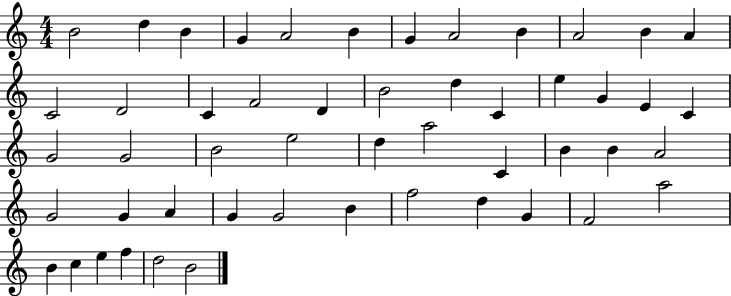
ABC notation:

X:1
T:
M:4/4
L:1/8
K:C
B4 d2 B2 | G2 A4 B2 | G2 A4 B2 | A4 B2 A2 |
C4 D4 | C2 F4 D2 | B4 d2 C2 | e2 G2 E2 C2 |
G4 G4 | B4 e4 | d2 a4 C2 | B2 B2 A4 |
G4 G2 A2 | G2 G4 B2 | f4 d2 G2 | F4 a4 |
B2 c2 e2 f2 | d4 B4 |]